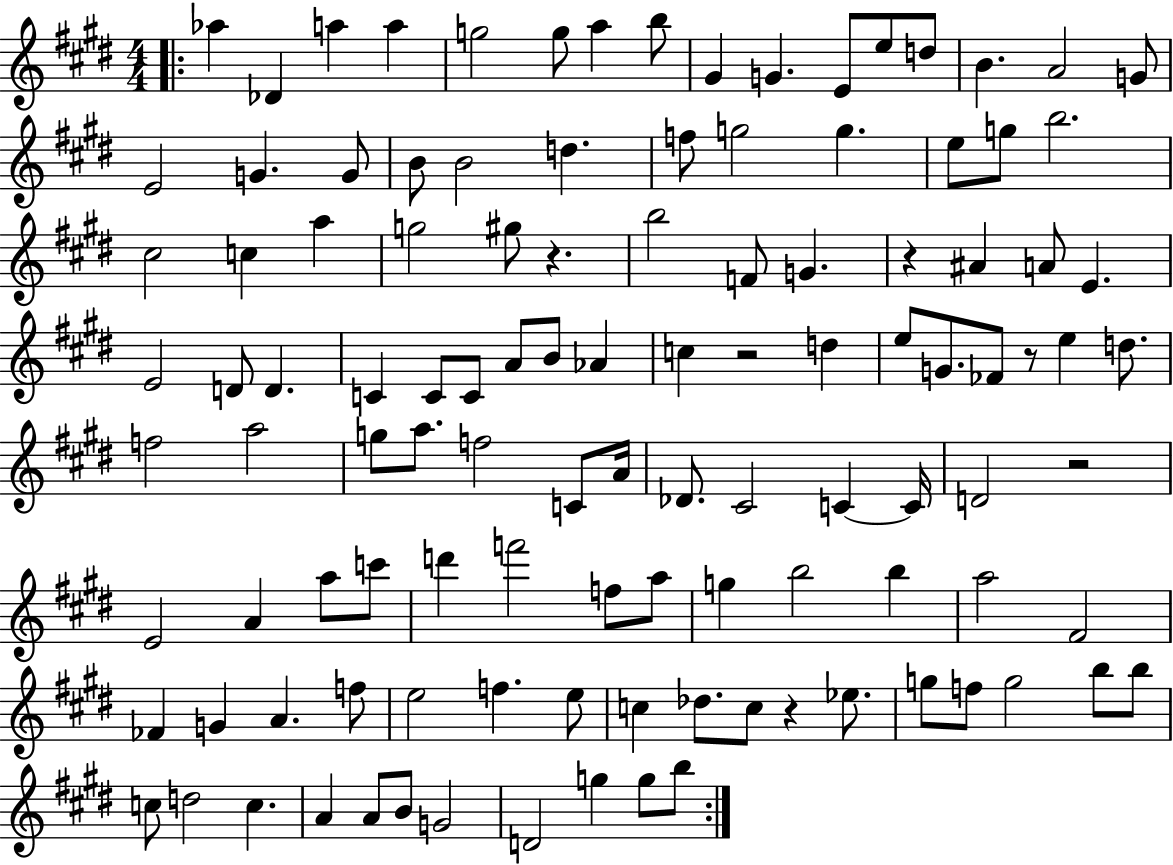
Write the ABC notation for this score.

X:1
T:
M:4/4
L:1/8
K:E
|: _a2 _D2 =a2 =a2 | =g4 =g a2 b | G2 =G3 E e =d | B3 A4 =G |
E4 =G3 =G | B B4 =d3 | =f =g4 =g3 | e =g b6 |
c4 =c2 a2 | =g4 ^g z3 | b4 =F =G3 | z2 ^A2 =A E3 |
E4 =D =D3 | =C2 =C =C A B _A2 | =c2 z4 =d2 | e =G3/2 _F z e2 =d3/2 |
=f4 a4 | =g a3/2 =f4 =C A/2 | _D3/2 C4 =C2- =C/2 | =D4 z4 |
E4 A2 a =c' | =d'2 =f'4 =f a | =g2 b4 b2 | a4 F4 |
_F2 =G2 A3 =f | e4 =f3 e | =c2 _d3/2 =c z2 _e3/2 | =g =f =g4 b b |
=c =d4 =c3 | A2 A B =G4 | =D4 =g2 =g b :|